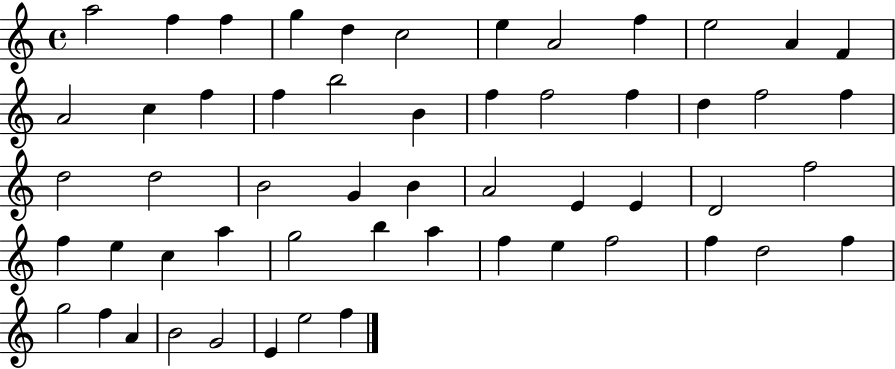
A5/h F5/q F5/q G5/q D5/q C5/h E5/q A4/h F5/q E5/h A4/q F4/q A4/h C5/q F5/q F5/q B5/h B4/q F5/q F5/h F5/q D5/q F5/h F5/q D5/h D5/h B4/h G4/q B4/q A4/h E4/q E4/q D4/h F5/h F5/q E5/q C5/q A5/q G5/h B5/q A5/q F5/q E5/q F5/h F5/q D5/h F5/q G5/h F5/q A4/q B4/h G4/h E4/q E5/h F5/q